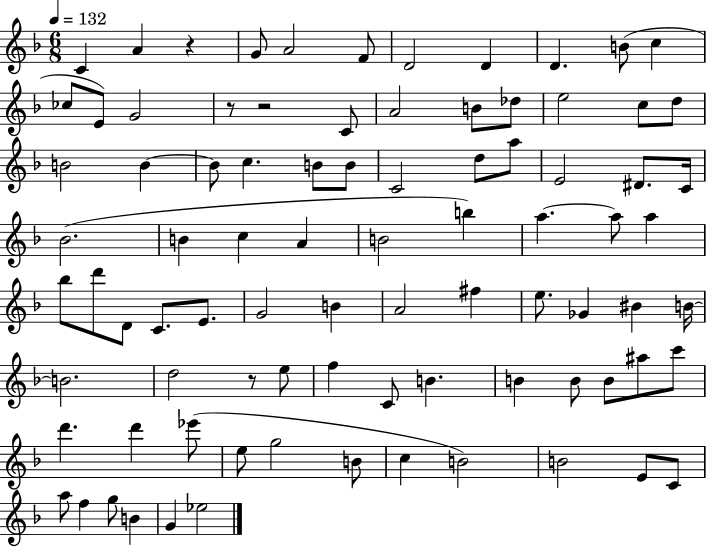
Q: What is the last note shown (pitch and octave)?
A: Eb5